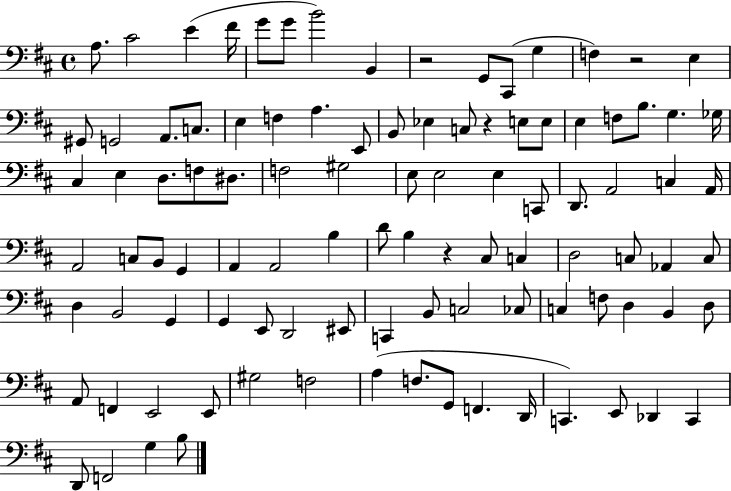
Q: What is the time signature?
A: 4/4